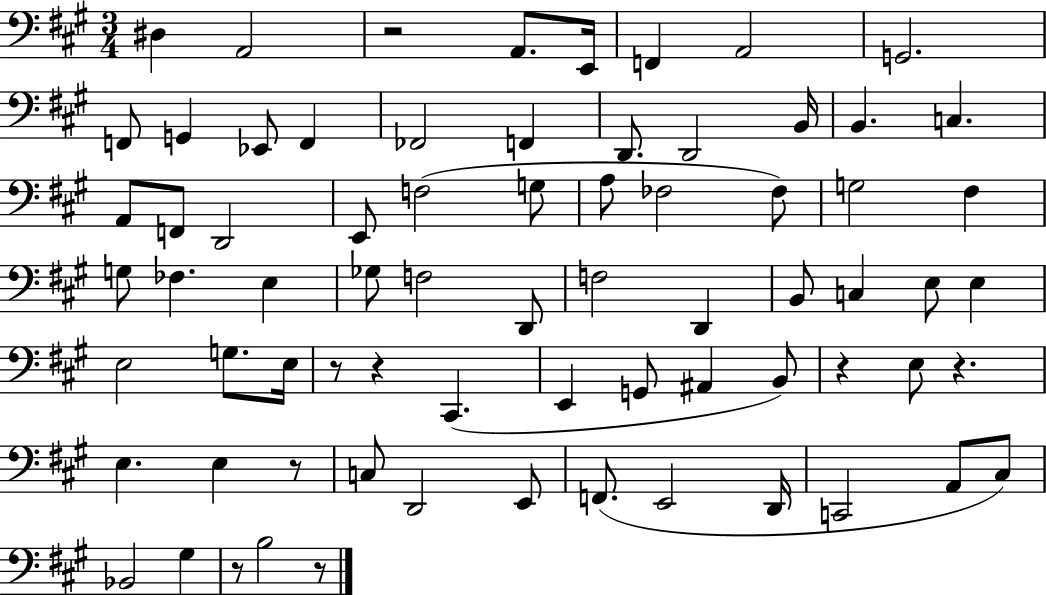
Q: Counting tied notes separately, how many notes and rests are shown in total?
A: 72